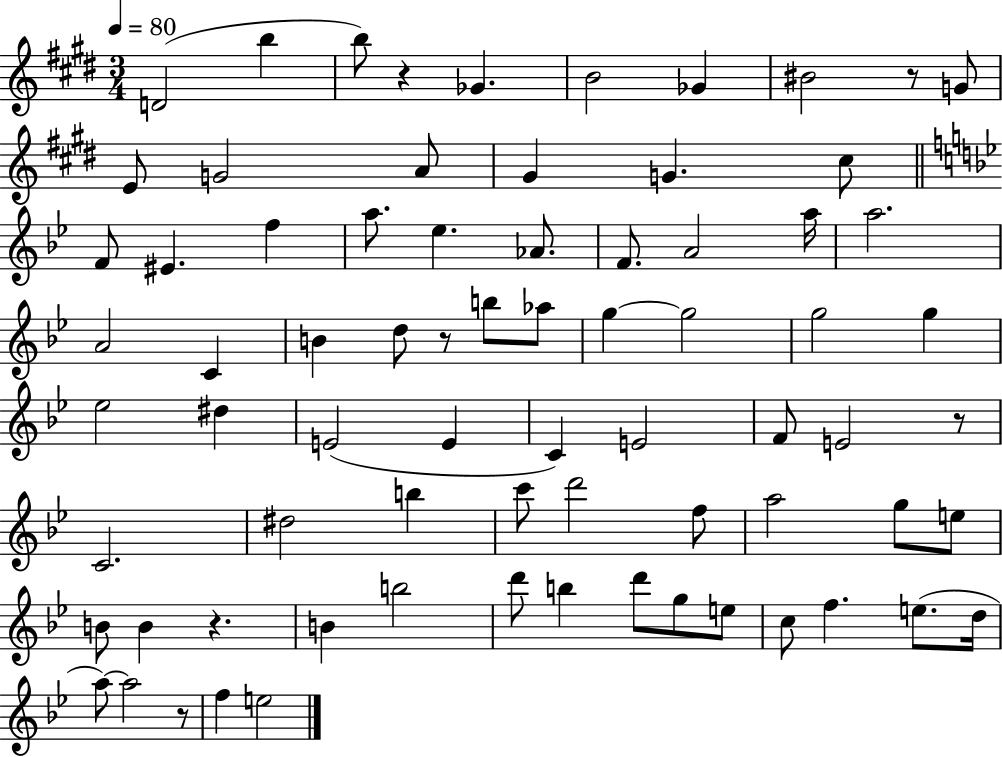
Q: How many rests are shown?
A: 6